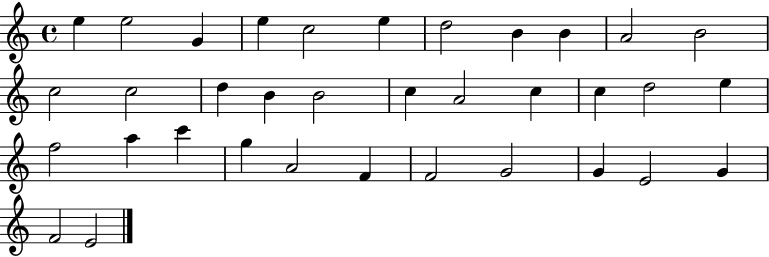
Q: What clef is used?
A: treble